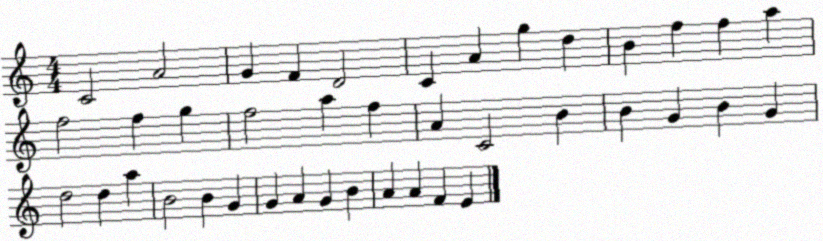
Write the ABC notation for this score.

X:1
T:
M:4/4
L:1/8
K:C
C4 A4 | G2 F2 D4 | C2 A2 g2 d2 | B2 f2 f2 a2 |
f4 f2 g2 | f4 a2 f2 | A2 C4 B2 | B2 G2 B2 G2 |
d4 d2 a2 | B4 B2 G2 | G2 A2 G2 B2 | A2 A2 F2 E2 |]